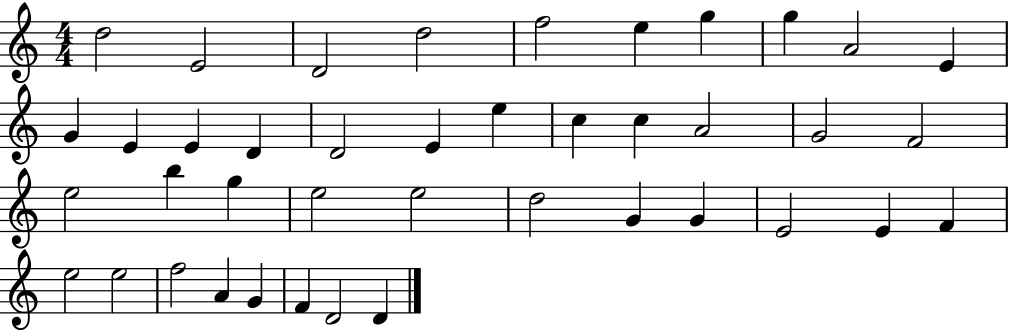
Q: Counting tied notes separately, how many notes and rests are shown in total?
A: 41